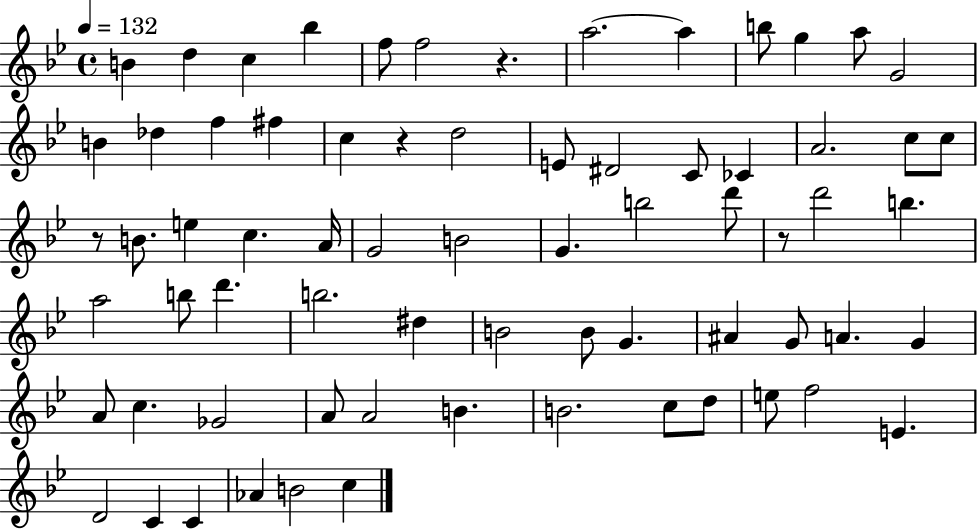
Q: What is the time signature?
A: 4/4